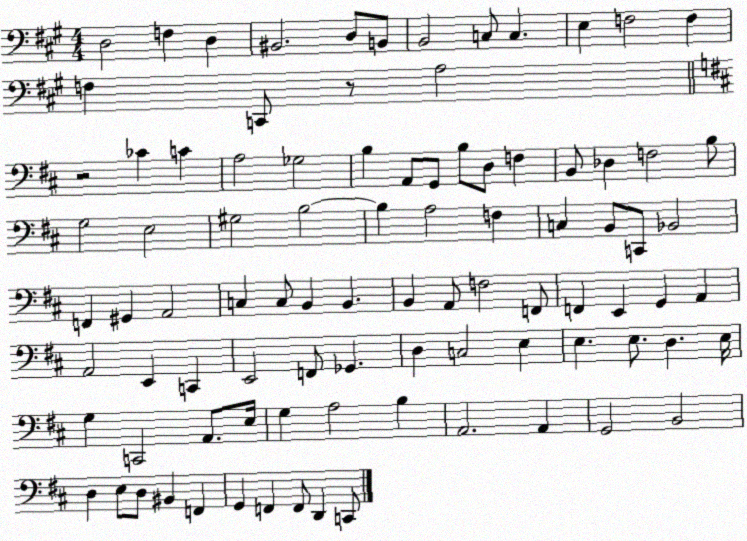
X:1
T:
M:4/4
L:1/8
K:A clef=bass
D,4 =F,2 D,2 | ^B,,6 D, =B,, | B,,4 =C, =C,3 | E,2 =F,4 =F,2 |
=F,2 =C,, z A,4 ||
K:Bm clef=bass
z4 _C2 =C2 | A,4 _G,4 | B,2 A,, G,, B, D, =F,2 | B,, _D,2 =F,4 B, |
G,4 E,4 | ^G,4 B,4- | B,2 A,4 =F,2 | =C,2 B,, =C,, _B,,4 |
=F,,2 ^G,,2 A,,4 | =C,2 =C, B,,2 B,,3 | B,,2 A,, =F,4 =F,, | =F,,2 E,,2 G,,2 A,,2 |
A,,4 E,,2 =C,,2 | E,,4 =F,, _G,,3 | D,2 =C,4 E,2 | E,3 E,3/2 D,3 E,/2 |
G,2 =C,,4 A,,3/2 E,/2 | G,2 A,4 B,2 | A,,6 A,,2 | G,,4 B,,4 |
D,2 E, D, ^B,,2 =F,,2 | G,,2 =F,,2 =F,, D,,2 =C,, |]